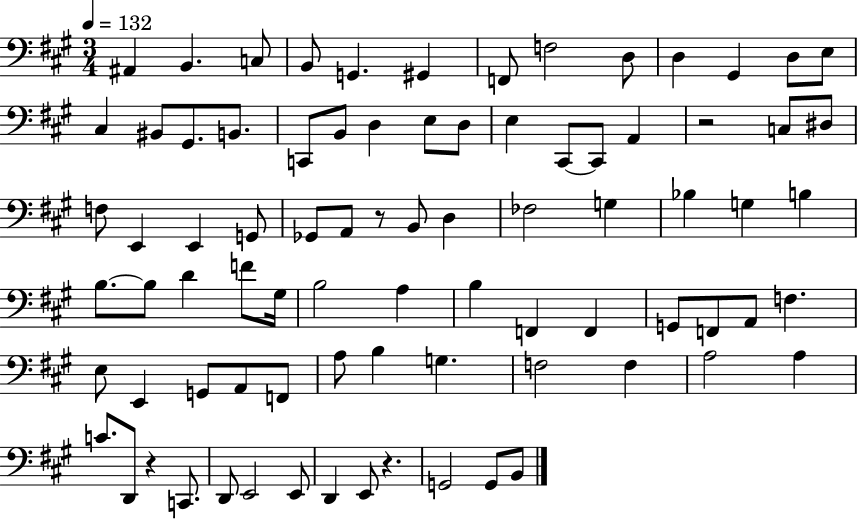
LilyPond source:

{
  \clef bass
  \numericTimeSignature
  \time 3/4
  \key a \major
  \tempo 4 = 132
  ais,4 b,4. c8 | b,8 g,4. gis,4 | f,8 f2 d8 | d4 gis,4 d8 e8 | \break cis4 bis,8 gis,8. b,8. | c,8 b,8 d4 e8 d8 | e4 cis,8~ cis,8 a,4 | r2 c8 dis8 | \break f8 e,4 e,4 g,8 | ges,8 a,8 r8 b,8 d4 | fes2 g4 | bes4 g4 b4 | \break b8.~ b8 d'4 f'8 gis16 | b2 a4 | b4 f,4 f,4 | g,8 f,8 a,8 f4. | \break e8 e,4 g,8 a,8 f,8 | a8 b4 g4. | f2 f4 | a2 a4 | \break c'8. d,8 r4 c,8. | d,8 e,2 e,8 | d,4 e,8 r4. | g,2 g,8 b,8 | \break \bar "|."
}